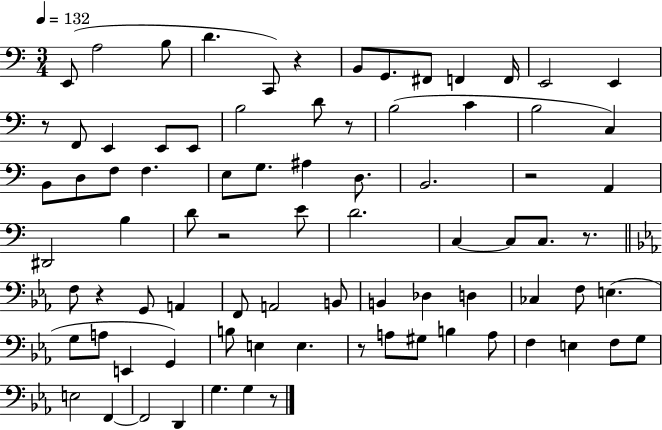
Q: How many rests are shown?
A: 9